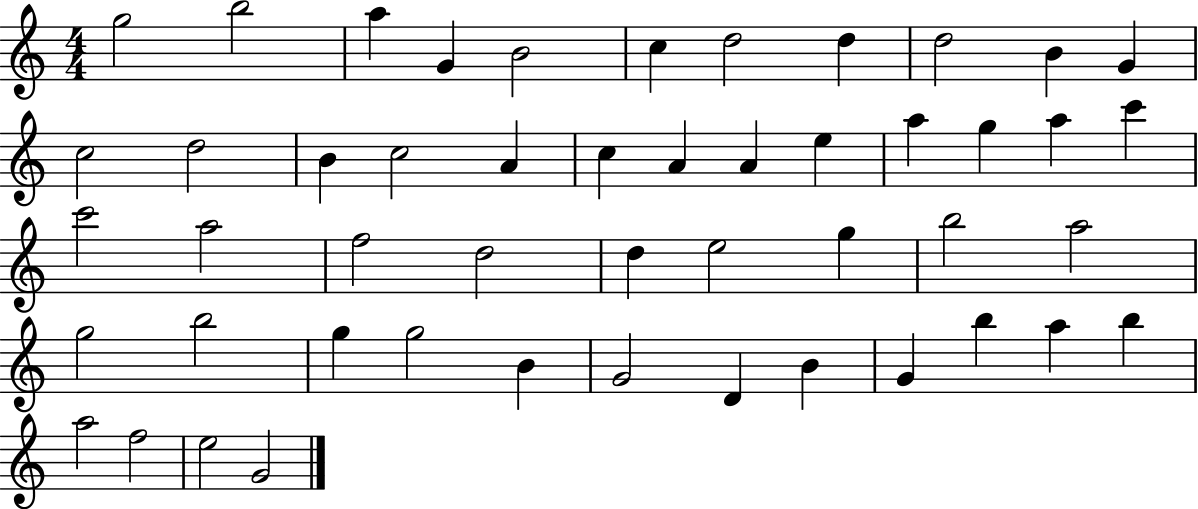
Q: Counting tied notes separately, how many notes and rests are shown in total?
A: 49